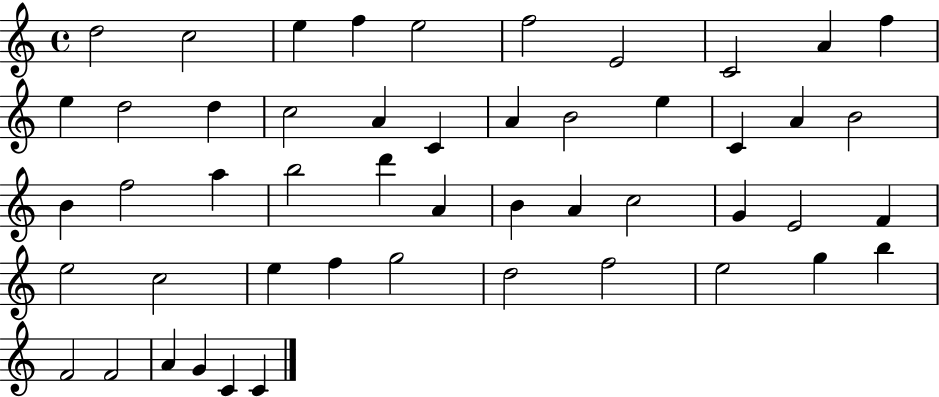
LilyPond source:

{
  \clef treble
  \time 4/4
  \defaultTimeSignature
  \key c \major
  d''2 c''2 | e''4 f''4 e''2 | f''2 e'2 | c'2 a'4 f''4 | \break e''4 d''2 d''4 | c''2 a'4 c'4 | a'4 b'2 e''4 | c'4 a'4 b'2 | \break b'4 f''2 a''4 | b''2 d'''4 a'4 | b'4 a'4 c''2 | g'4 e'2 f'4 | \break e''2 c''2 | e''4 f''4 g''2 | d''2 f''2 | e''2 g''4 b''4 | \break f'2 f'2 | a'4 g'4 c'4 c'4 | \bar "|."
}